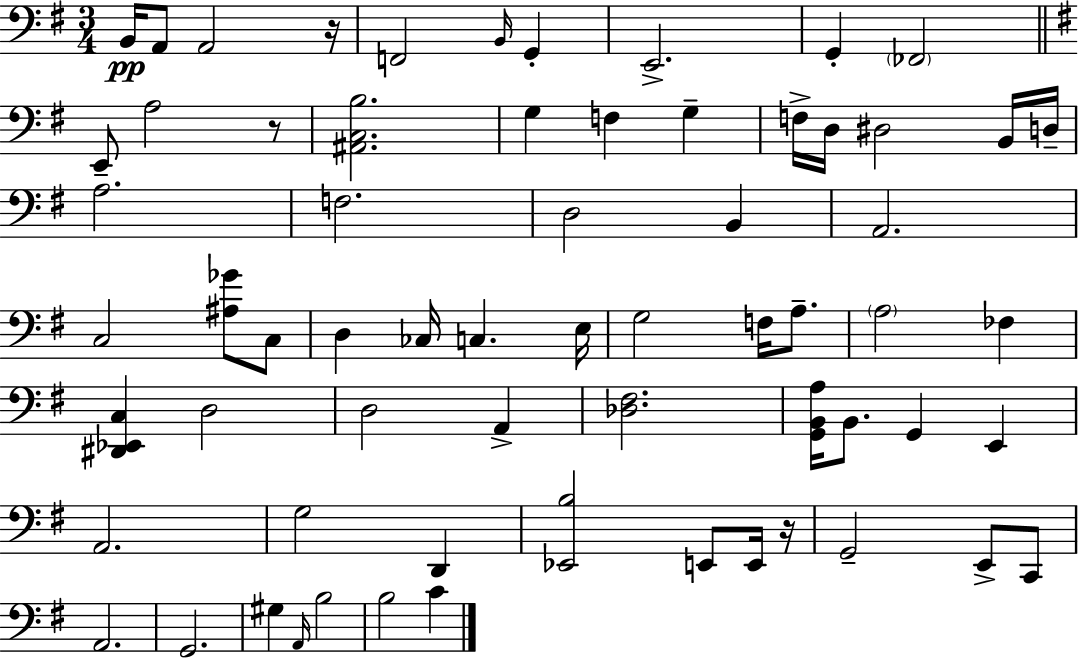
{
  \clef bass
  \numericTimeSignature
  \time 3/4
  \key g \major
  b,16\pp a,8 a,2 r16 | f,2 \grace { b,16 } g,4-. | e,2.-> | g,4-. \parenthesize fes,2 | \break \bar "||" \break \key g \major e,8-- a2 r8 | <ais, c b>2. | g4 f4 g4-- | f16-> d16 dis2 b,16 d16-- | \break a2. | f2. | d2 b,4 | a,2. | \break c2 <ais ges'>8 c8 | d4 ces16 c4. e16 | g2 f16 a8.-- | \parenthesize a2 fes4 | \break <dis, ees, c>4 d2 | d2 a,4-> | <des fis>2. | <g, b, a>16 b,8. g,4 e,4 | \break a,2. | g2 d,4 | <ees, b>2 e,8 e,16 r16 | g,2-- e,8-> c,8 | \break a,2. | g,2. | gis4 \grace { a,16 } b2 | b2 c'4 | \break \bar "|."
}